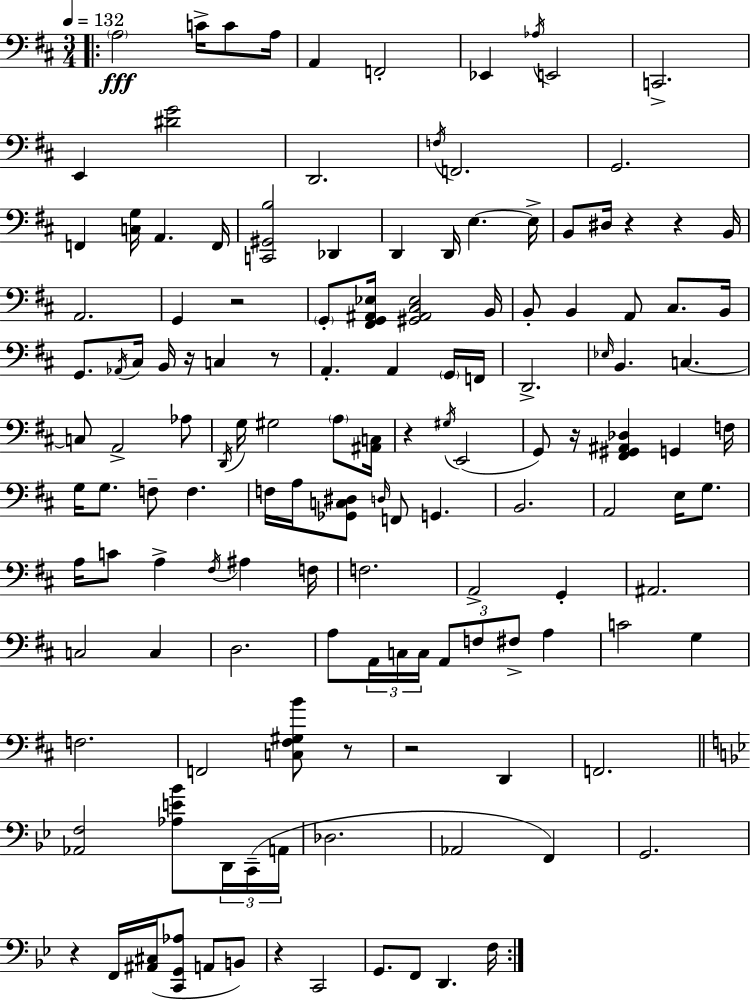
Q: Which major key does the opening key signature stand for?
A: D major